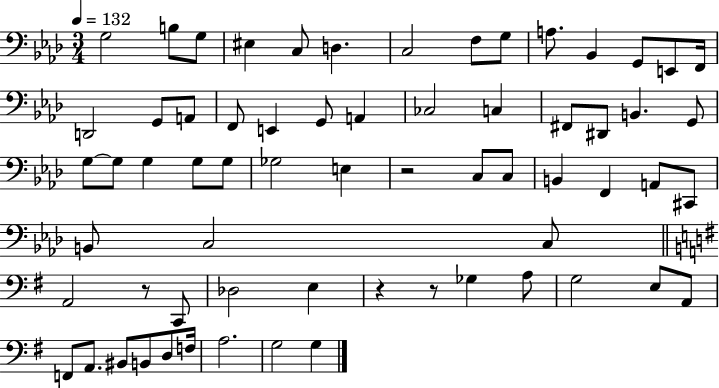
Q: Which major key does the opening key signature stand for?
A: Ab major